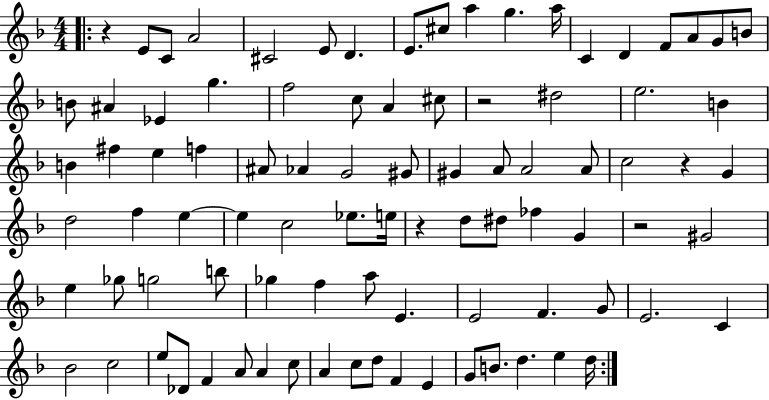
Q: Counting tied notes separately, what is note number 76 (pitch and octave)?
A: A4